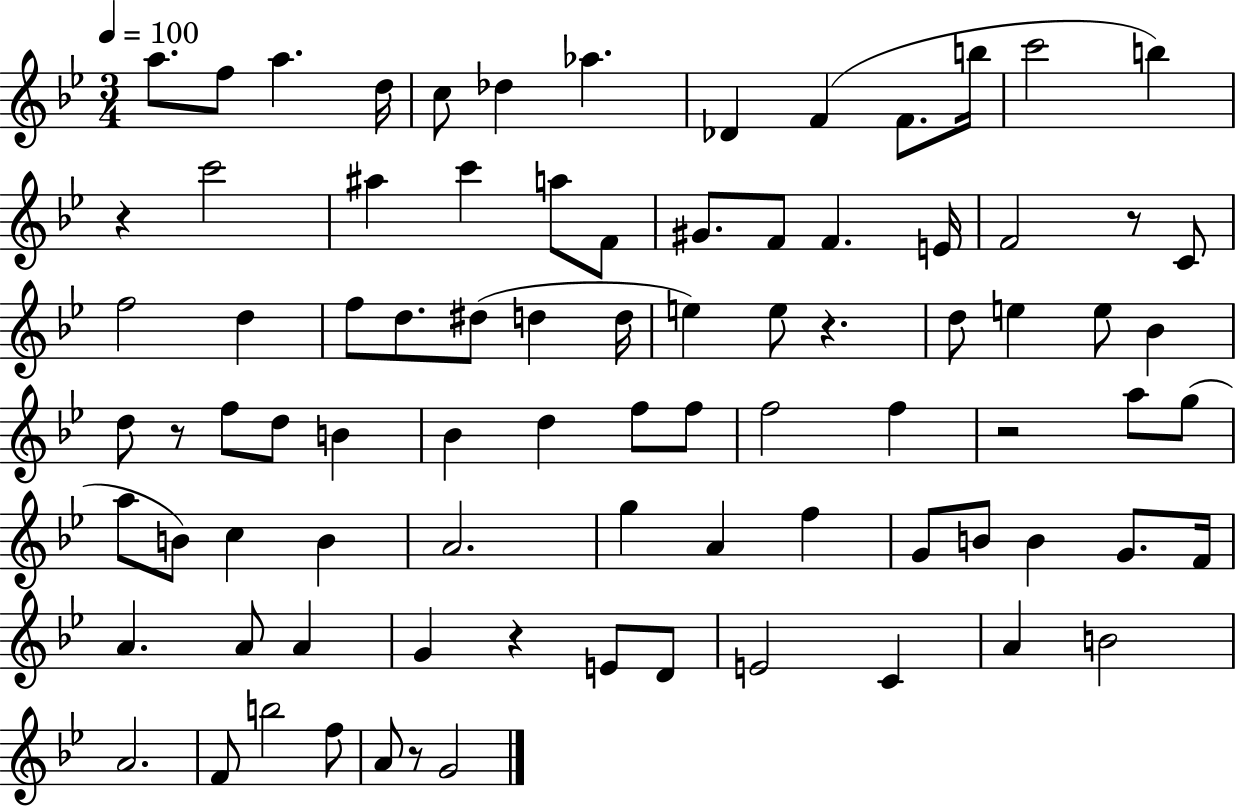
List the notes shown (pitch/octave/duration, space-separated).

A5/e. F5/e A5/q. D5/s C5/e Db5/q Ab5/q. Db4/q F4/q F4/e. B5/s C6/h B5/q R/q C6/h A#5/q C6/q A5/e F4/e G#4/e. F4/e F4/q. E4/s F4/h R/e C4/e F5/h D5/q F5/e D5/e. D#5/e D5/q D5/s E5/q E5/e R/q. D5/e E5/q E5/e Bb4/q D5/e R/e F5/e D5/e B4/q Bb4/q D5/q F5/e F5/e F5/h F5/q R/h A5/e G5/e A5/e B4/e C5/q B4/q A4/h. G5/q A4/q F5/q G4/e B4/e B4/q G4/e. F4/s A4/q. A4/e A4/q G4/q R/q E4/e D4/e E4/h C4/q A4/q B4/h A4/h. F4/e B5/h F5/e A4/e R/e G4/h